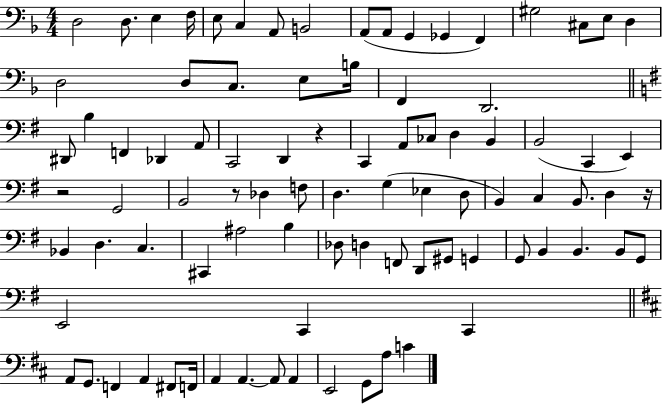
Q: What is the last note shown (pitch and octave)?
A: C4